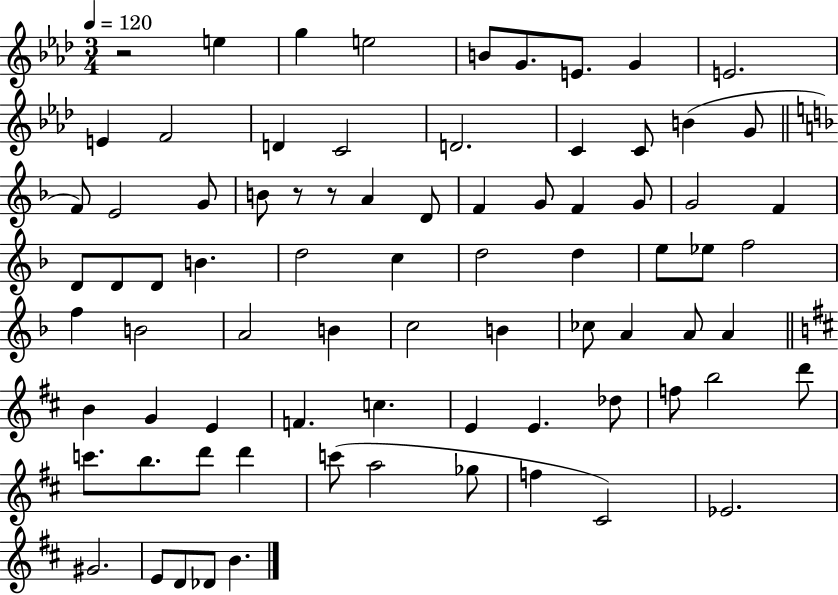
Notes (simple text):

R/h E5/q G5/q E5/h B4/e G4/e. E4/e. G4/q E4/h. E4/q F4/h D4/q C4/h D4/h. C4/q C4/e B4/q G4/e F4/e E4/h G4/e B4/e R/e R/e A4/q D4/e F4/q G4/e F4/q G4/e G4/h F4/q D4/e D4/e D4/e B4/q. D5/h C5/q D5/h D5/q E5/e Eb5/e F5/h F5/q B4/h A4/h B4/q C5/h B4/q Cb5/e A4/q A4/e A4/q B4/q G4/q E4/q F4/q. C5/q. E4/q E4/q. Db5/e F5/e B5/h D6/e C6/e. B5/e. D6/e D6/q C6/e A5/h Gb5/e F5/q C#4/h Eb4/h. G#4/h. E4/e D4/e Db4/e B4/q.